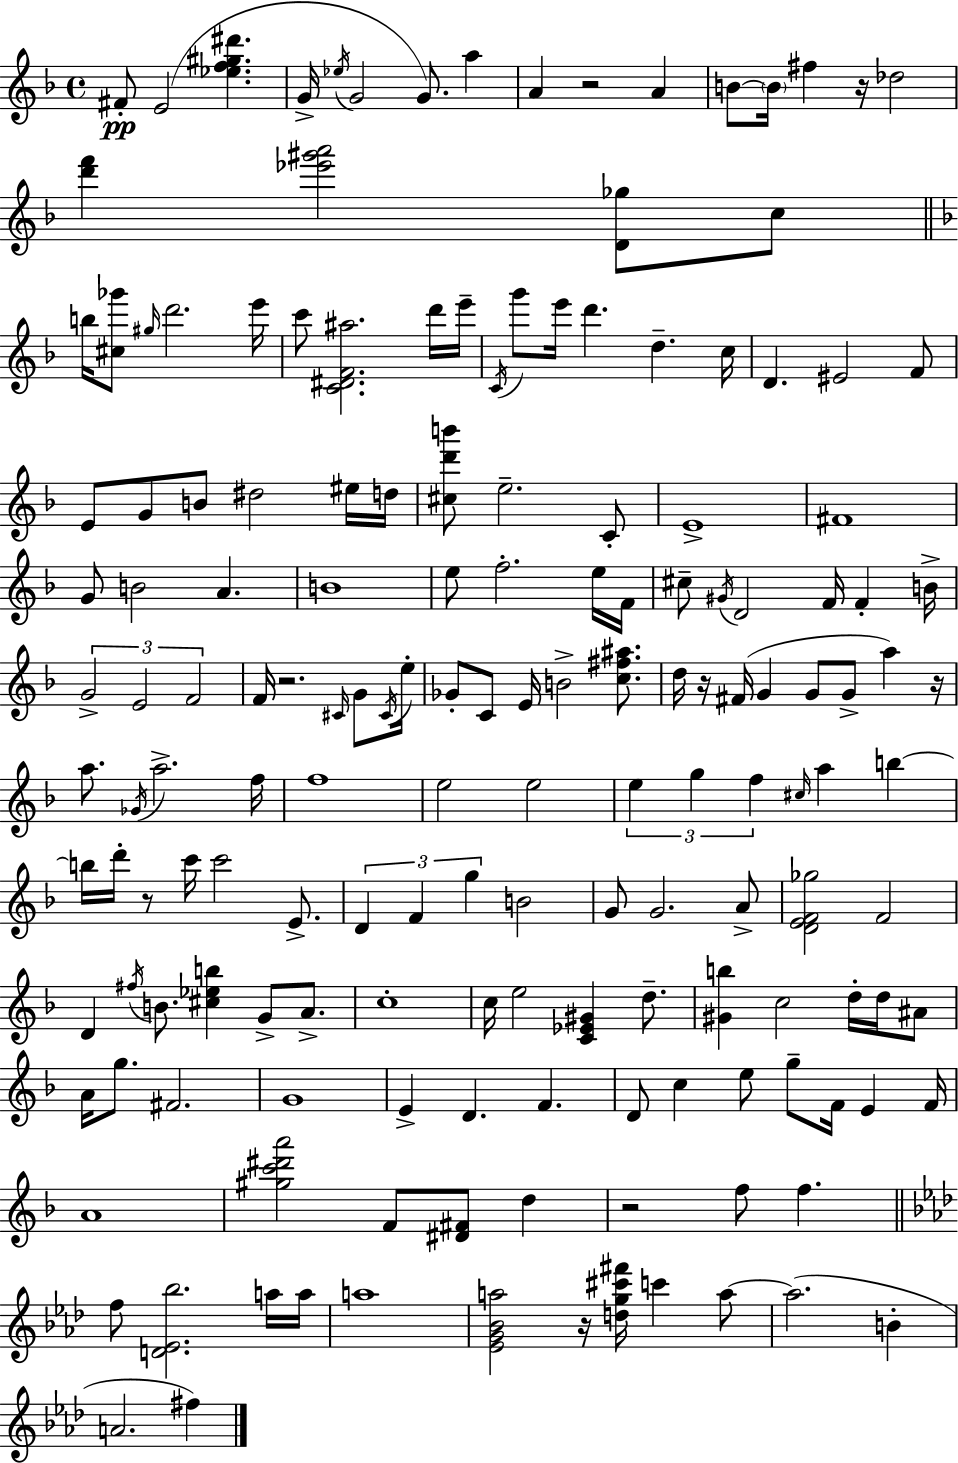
X:1
T:
M:C
L:1/8
K:F
!pp!.^F (E4 [_e=f^g^d']3 | !accent!G/2 {/_e/2} G4 G3/2) a2 | A2 z4 A2 | =B- =B/2 ^f2 z/2 _d4 |
[d'f']2 [_e'^g'a']4 [D_g] c ||
K:F
=b/2 [^c_g'] {^g/2} d'6 e'/2 | c' [C^DF^a]6 =d'/2 !tenuto!e'/2 | {/C/2} g' e'/2 d'3 !tenuto!d3 c/2 | D3 ^E4 F |
E G =B ^d4 ^e/2 =d/2 | [^cd'=b'] !tenuto!e6 .=C | !accent!E8 | ^F8 |
G =B4 A3 | =B8 | e .f6 e/2 F/2 | !tenuto!^c {/^G/2} D4 F/2 .F2 !accent!=B/2 |
(3!accent!G4 E4 F4 | F/2 z6 {^C/2} G {/^C/2} .e/2 | ._G C E/2 !accent!=B4 [c^f^a]3/2 | d/2 z/2 (^F/2 G2 G !accent!G a2) z/2 |
a3/2 {/_G/2} !accent!a6 f/2 | f8 | e4 e4 | (3e2 g2 f2 {^c/2} a2 =b2- |
=b/2 .d'/2 z c'/2 c'4 !accent!E3/2 | (3D2 F2 g2 =B4 | G G6 !accent!A | [DEF_g]4 F4 |
D2 {/^f/2} =B3/2 [^c_e=b]2 !accent!G !accent!A3/2 | .c8 | c/2 e4 [C_E^G]2 !tenuto!d3/2 | [^G=b]2 c4 .d/2 d/2 ^A |
A/2 g3/2 ^F6 | G8 | !accent!E2 D3 F3 | D c2 e !tenuto!g F/2 E2 F/2 |
A8 | [^gc'^d'a']4 F [^D^F] =d2 | z4 f f3 ||
K:Fm
f [=DEb]6 =a/2 =a/2 | =a8 | [EGB=a]4 z/2 [=dg^c'^f']/2 =c'2 =a- | (=a6 .=B2 |
=A6 ^f2) |]